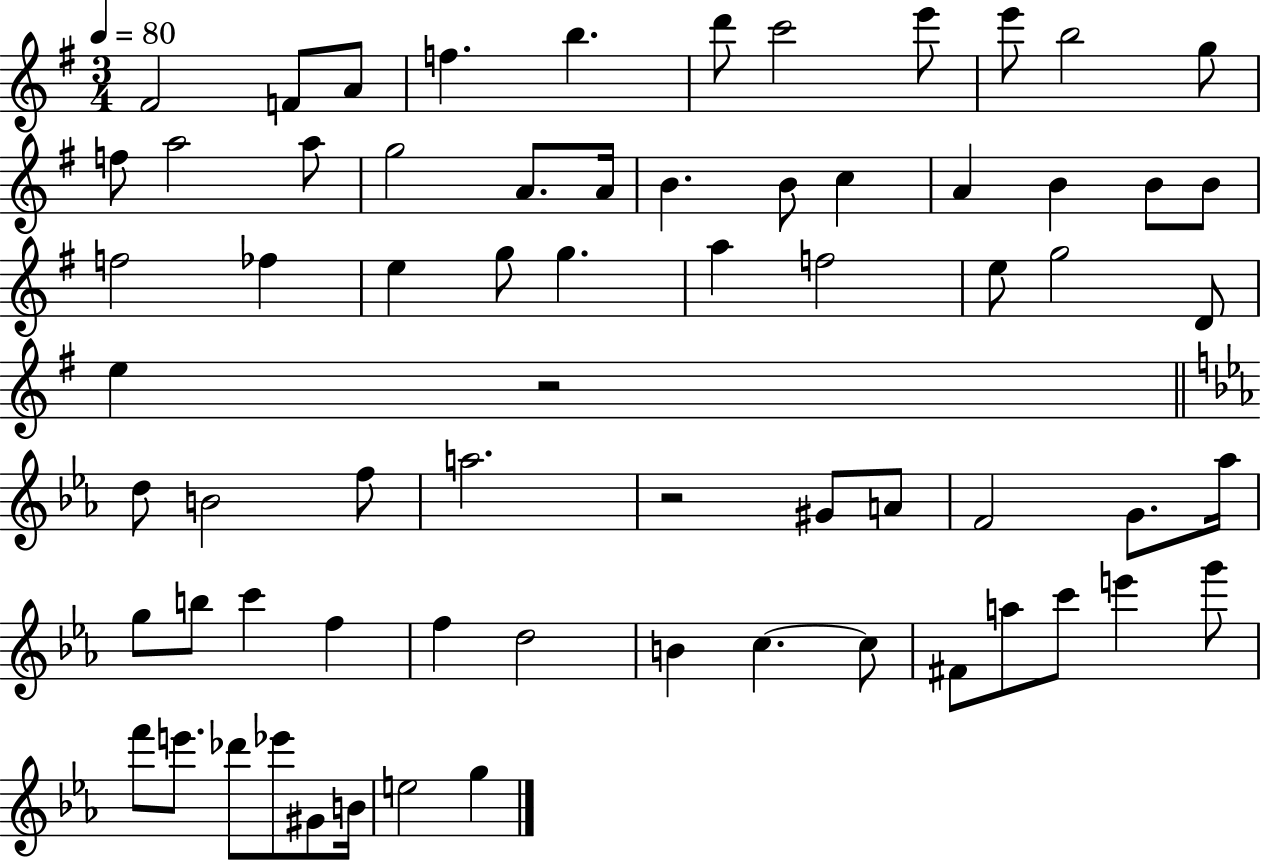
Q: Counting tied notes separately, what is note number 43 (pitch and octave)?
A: G4